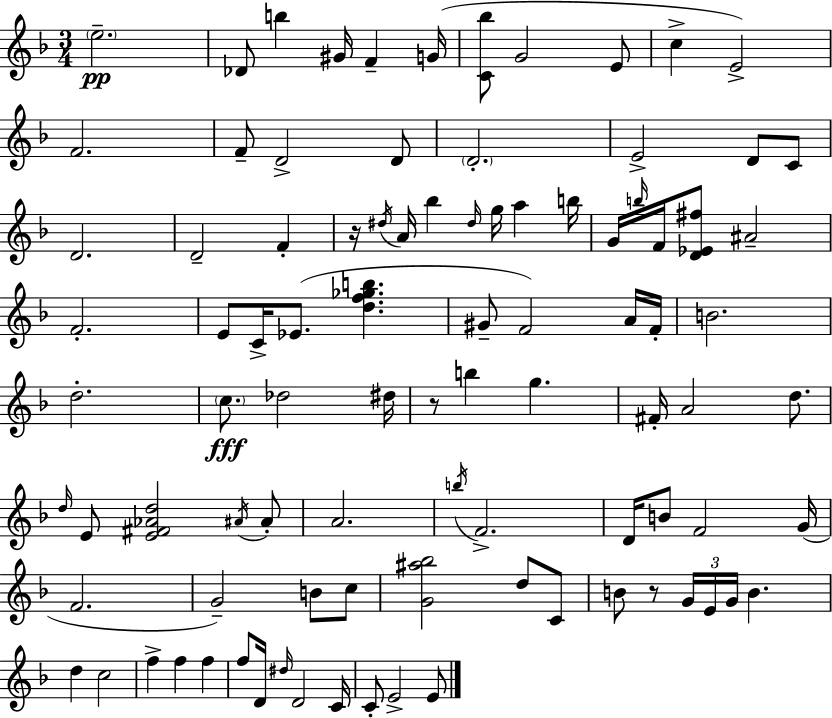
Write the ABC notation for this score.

X:1
T:
M:3/4
L:1/8
K:Dm
!pp!!tenuto!e6 | _D =b2 ^G/2 !tenuto!F2 (=G/2 | [Cb] G4 E | !accent!c2 !accent!E4) |
F6 | !tenuto!F !accent!D4 D | .D6 | !accent!E4 D C |
D6 | !tenuto!D4 .F2 | z/2 {/^d/2} A/2 b2 {^d/2} g/2 a2 =b/2 | G/2 {=b/2} F/2 [D_E^f] !tenuto!^A4 |
.F6 | E !accent!C/2 (_E3/2 [df_g=b]3 | !tenuto!^G F4) A/2 .F/2 | =B6 |
.d6 | !fff!c3/2 _d4 ^d/2 | z =b2 g3 | .^F/2 A4 d3/2 |
{d/2} E [E^F_Ad]4 {/^A/2} .^A | A6 | {/=b/2} !accent!F6 | D/2 =B F4 (G/2 |
F6 | !tenuto!G4) =B c | [G^ab]4 d C | =B z (3G/2 E/2 G/2 =B3 |
d2 c4 | !accent!f2 f2 f2 | f D/2 {^d/2} =D4 C/2 | .C !accent!E4 E |]